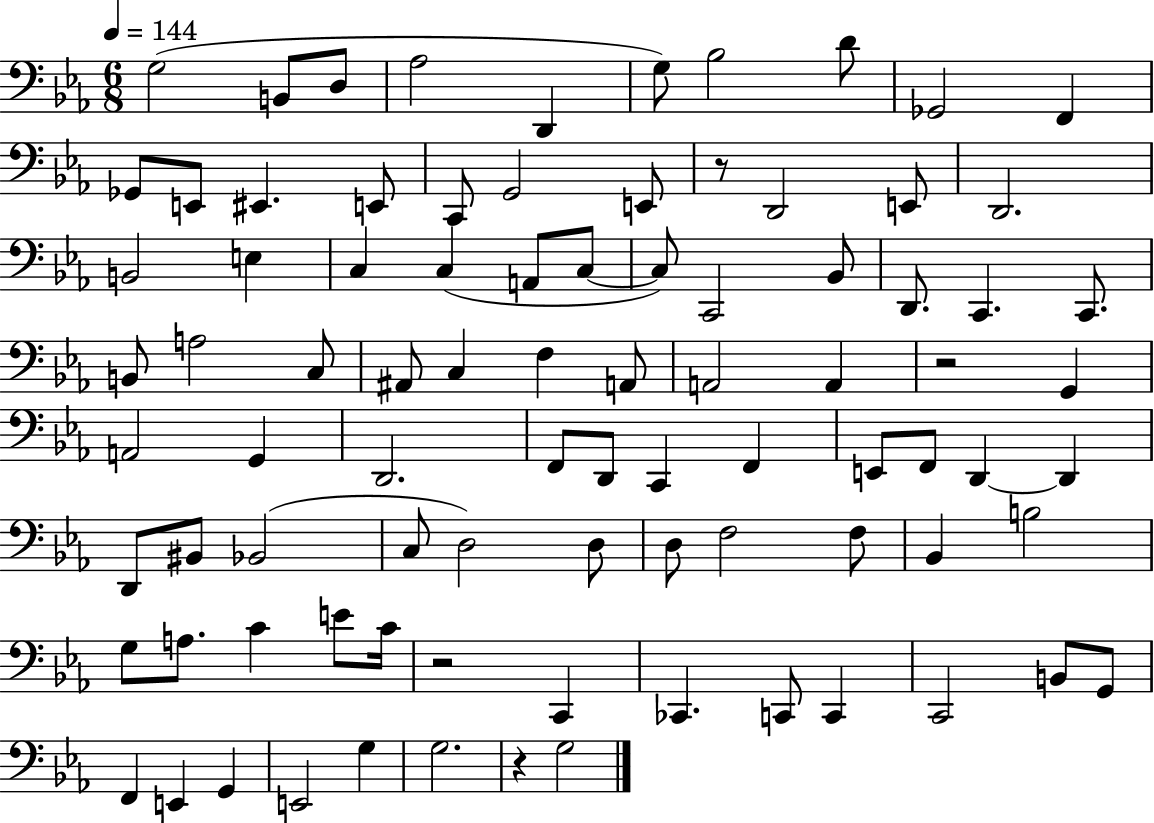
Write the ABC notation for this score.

X:1
T:
M:6/8
L:1/8
Q:1/4=144
K:Eb clef=bass
(G,4 =B,, D, | A,4 D,,2 | G,) B,4 D | _G,,4 F,,2 |
_G,, =E,, ^E,,3 =E,, | C,, G,,4 =E,, | z D,,4 =E,, | D,,6 |
=B,,4 =E,2 | C,2 (C,2 =A,, C,- | C,) C,,4 B,, | D,,3/2 C,,3 C,,3/2 |
=B,, =A,4 C, | ^A,, C,2 F,2 =A,, | =A,,4 =A,,2 | z4 G,,2 |
=A,,4 G,,2 | D,,6 | F,, D,, C,,2 F,,2 | =E,, F,, D,,2- D,,2 |
D,, ^B,, (_B,,4 | C, D,4) D, | D, F,4 F, | B,,2 =B,4 |
G, =A,3/2 C2 =E C/2 | z4 C,,2 | _C,,3 =C,, =C,,2 | C,,4 =B,, G,, |
F,,2 =E,,2 G,,2 | =E,,4 G,2 | G,6 | z2 G,4 |]